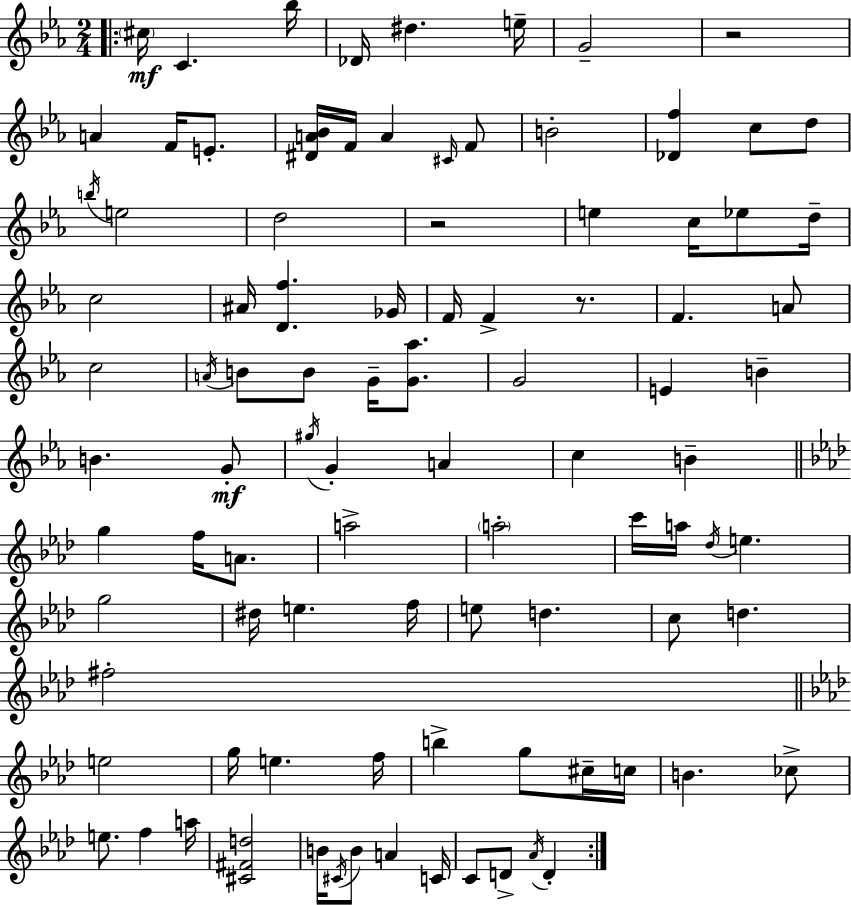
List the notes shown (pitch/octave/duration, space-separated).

C#5/s C4/q. Bb5/s Db4/s D#5/q. E5/s G4/h R/h A4/q F4/s E4/e. [D#4,A4,Bb4]/s F4/s A4/q {C#4/s} F4/e B4/h [Db4,F5]/q C5/e D5/e {B5/s} E5/h D5/h R/h E5/q C5/s Eb5/e D5/s C5/h A#4/s [D4,F5]/q. Gb4/s F4/s F4/q R/e. F4/q. A4/e C5/h {A4/s} B4/e B4/e G4/s [G4,Ab5]/e. G4/h E4/q B4/q B4/q. G4/e {G#5/s} G4/q A4/q C5/q B4/q G5/q F5/s A4/e. A5/h A5/h C6/s A5/s {Db5/s} E5/q. G5/h D#5/s E5/q. F5/s E5/e D5/q. C5/e D5/q. F#5/h E5/h G5/s E5/q. F5/s B5/q G5/e C#5/s C5/s B4/q. Cb5/e E5/e. F5/q A5/s [C#4,F#4,D5]/h B4/s {C#4/s} B4/e A4/q C4/s C4/e D4/e {Ab4/s} D4/q